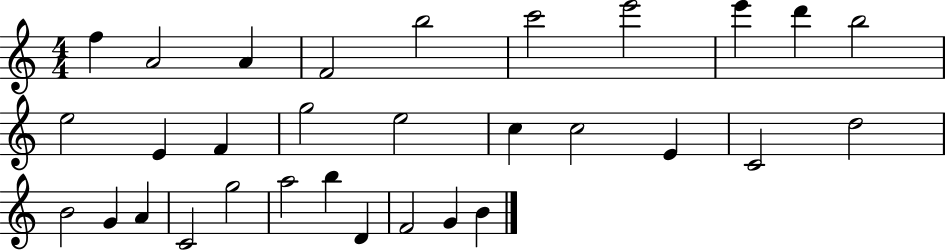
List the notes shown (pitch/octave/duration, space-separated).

F5/q A4/h A4/q F4/h B5/h C6/h E6/h E6/q D6/q B5/h E5/h E4/q F4/q G5/h E5/h C5/q C5/h E4/q C4/h D5/h B4/h G4/q A4/q C4/h G5/h A5/h B5/q D4/q F4/h G4/q B4/q